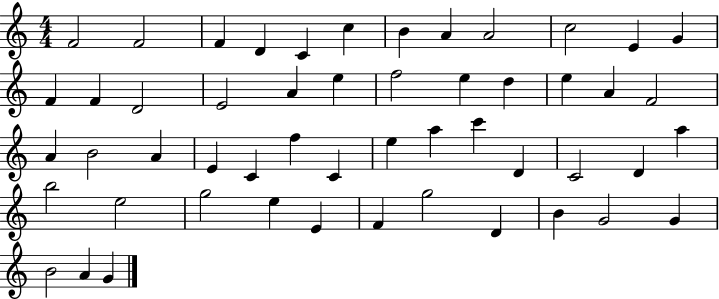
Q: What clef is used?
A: treble